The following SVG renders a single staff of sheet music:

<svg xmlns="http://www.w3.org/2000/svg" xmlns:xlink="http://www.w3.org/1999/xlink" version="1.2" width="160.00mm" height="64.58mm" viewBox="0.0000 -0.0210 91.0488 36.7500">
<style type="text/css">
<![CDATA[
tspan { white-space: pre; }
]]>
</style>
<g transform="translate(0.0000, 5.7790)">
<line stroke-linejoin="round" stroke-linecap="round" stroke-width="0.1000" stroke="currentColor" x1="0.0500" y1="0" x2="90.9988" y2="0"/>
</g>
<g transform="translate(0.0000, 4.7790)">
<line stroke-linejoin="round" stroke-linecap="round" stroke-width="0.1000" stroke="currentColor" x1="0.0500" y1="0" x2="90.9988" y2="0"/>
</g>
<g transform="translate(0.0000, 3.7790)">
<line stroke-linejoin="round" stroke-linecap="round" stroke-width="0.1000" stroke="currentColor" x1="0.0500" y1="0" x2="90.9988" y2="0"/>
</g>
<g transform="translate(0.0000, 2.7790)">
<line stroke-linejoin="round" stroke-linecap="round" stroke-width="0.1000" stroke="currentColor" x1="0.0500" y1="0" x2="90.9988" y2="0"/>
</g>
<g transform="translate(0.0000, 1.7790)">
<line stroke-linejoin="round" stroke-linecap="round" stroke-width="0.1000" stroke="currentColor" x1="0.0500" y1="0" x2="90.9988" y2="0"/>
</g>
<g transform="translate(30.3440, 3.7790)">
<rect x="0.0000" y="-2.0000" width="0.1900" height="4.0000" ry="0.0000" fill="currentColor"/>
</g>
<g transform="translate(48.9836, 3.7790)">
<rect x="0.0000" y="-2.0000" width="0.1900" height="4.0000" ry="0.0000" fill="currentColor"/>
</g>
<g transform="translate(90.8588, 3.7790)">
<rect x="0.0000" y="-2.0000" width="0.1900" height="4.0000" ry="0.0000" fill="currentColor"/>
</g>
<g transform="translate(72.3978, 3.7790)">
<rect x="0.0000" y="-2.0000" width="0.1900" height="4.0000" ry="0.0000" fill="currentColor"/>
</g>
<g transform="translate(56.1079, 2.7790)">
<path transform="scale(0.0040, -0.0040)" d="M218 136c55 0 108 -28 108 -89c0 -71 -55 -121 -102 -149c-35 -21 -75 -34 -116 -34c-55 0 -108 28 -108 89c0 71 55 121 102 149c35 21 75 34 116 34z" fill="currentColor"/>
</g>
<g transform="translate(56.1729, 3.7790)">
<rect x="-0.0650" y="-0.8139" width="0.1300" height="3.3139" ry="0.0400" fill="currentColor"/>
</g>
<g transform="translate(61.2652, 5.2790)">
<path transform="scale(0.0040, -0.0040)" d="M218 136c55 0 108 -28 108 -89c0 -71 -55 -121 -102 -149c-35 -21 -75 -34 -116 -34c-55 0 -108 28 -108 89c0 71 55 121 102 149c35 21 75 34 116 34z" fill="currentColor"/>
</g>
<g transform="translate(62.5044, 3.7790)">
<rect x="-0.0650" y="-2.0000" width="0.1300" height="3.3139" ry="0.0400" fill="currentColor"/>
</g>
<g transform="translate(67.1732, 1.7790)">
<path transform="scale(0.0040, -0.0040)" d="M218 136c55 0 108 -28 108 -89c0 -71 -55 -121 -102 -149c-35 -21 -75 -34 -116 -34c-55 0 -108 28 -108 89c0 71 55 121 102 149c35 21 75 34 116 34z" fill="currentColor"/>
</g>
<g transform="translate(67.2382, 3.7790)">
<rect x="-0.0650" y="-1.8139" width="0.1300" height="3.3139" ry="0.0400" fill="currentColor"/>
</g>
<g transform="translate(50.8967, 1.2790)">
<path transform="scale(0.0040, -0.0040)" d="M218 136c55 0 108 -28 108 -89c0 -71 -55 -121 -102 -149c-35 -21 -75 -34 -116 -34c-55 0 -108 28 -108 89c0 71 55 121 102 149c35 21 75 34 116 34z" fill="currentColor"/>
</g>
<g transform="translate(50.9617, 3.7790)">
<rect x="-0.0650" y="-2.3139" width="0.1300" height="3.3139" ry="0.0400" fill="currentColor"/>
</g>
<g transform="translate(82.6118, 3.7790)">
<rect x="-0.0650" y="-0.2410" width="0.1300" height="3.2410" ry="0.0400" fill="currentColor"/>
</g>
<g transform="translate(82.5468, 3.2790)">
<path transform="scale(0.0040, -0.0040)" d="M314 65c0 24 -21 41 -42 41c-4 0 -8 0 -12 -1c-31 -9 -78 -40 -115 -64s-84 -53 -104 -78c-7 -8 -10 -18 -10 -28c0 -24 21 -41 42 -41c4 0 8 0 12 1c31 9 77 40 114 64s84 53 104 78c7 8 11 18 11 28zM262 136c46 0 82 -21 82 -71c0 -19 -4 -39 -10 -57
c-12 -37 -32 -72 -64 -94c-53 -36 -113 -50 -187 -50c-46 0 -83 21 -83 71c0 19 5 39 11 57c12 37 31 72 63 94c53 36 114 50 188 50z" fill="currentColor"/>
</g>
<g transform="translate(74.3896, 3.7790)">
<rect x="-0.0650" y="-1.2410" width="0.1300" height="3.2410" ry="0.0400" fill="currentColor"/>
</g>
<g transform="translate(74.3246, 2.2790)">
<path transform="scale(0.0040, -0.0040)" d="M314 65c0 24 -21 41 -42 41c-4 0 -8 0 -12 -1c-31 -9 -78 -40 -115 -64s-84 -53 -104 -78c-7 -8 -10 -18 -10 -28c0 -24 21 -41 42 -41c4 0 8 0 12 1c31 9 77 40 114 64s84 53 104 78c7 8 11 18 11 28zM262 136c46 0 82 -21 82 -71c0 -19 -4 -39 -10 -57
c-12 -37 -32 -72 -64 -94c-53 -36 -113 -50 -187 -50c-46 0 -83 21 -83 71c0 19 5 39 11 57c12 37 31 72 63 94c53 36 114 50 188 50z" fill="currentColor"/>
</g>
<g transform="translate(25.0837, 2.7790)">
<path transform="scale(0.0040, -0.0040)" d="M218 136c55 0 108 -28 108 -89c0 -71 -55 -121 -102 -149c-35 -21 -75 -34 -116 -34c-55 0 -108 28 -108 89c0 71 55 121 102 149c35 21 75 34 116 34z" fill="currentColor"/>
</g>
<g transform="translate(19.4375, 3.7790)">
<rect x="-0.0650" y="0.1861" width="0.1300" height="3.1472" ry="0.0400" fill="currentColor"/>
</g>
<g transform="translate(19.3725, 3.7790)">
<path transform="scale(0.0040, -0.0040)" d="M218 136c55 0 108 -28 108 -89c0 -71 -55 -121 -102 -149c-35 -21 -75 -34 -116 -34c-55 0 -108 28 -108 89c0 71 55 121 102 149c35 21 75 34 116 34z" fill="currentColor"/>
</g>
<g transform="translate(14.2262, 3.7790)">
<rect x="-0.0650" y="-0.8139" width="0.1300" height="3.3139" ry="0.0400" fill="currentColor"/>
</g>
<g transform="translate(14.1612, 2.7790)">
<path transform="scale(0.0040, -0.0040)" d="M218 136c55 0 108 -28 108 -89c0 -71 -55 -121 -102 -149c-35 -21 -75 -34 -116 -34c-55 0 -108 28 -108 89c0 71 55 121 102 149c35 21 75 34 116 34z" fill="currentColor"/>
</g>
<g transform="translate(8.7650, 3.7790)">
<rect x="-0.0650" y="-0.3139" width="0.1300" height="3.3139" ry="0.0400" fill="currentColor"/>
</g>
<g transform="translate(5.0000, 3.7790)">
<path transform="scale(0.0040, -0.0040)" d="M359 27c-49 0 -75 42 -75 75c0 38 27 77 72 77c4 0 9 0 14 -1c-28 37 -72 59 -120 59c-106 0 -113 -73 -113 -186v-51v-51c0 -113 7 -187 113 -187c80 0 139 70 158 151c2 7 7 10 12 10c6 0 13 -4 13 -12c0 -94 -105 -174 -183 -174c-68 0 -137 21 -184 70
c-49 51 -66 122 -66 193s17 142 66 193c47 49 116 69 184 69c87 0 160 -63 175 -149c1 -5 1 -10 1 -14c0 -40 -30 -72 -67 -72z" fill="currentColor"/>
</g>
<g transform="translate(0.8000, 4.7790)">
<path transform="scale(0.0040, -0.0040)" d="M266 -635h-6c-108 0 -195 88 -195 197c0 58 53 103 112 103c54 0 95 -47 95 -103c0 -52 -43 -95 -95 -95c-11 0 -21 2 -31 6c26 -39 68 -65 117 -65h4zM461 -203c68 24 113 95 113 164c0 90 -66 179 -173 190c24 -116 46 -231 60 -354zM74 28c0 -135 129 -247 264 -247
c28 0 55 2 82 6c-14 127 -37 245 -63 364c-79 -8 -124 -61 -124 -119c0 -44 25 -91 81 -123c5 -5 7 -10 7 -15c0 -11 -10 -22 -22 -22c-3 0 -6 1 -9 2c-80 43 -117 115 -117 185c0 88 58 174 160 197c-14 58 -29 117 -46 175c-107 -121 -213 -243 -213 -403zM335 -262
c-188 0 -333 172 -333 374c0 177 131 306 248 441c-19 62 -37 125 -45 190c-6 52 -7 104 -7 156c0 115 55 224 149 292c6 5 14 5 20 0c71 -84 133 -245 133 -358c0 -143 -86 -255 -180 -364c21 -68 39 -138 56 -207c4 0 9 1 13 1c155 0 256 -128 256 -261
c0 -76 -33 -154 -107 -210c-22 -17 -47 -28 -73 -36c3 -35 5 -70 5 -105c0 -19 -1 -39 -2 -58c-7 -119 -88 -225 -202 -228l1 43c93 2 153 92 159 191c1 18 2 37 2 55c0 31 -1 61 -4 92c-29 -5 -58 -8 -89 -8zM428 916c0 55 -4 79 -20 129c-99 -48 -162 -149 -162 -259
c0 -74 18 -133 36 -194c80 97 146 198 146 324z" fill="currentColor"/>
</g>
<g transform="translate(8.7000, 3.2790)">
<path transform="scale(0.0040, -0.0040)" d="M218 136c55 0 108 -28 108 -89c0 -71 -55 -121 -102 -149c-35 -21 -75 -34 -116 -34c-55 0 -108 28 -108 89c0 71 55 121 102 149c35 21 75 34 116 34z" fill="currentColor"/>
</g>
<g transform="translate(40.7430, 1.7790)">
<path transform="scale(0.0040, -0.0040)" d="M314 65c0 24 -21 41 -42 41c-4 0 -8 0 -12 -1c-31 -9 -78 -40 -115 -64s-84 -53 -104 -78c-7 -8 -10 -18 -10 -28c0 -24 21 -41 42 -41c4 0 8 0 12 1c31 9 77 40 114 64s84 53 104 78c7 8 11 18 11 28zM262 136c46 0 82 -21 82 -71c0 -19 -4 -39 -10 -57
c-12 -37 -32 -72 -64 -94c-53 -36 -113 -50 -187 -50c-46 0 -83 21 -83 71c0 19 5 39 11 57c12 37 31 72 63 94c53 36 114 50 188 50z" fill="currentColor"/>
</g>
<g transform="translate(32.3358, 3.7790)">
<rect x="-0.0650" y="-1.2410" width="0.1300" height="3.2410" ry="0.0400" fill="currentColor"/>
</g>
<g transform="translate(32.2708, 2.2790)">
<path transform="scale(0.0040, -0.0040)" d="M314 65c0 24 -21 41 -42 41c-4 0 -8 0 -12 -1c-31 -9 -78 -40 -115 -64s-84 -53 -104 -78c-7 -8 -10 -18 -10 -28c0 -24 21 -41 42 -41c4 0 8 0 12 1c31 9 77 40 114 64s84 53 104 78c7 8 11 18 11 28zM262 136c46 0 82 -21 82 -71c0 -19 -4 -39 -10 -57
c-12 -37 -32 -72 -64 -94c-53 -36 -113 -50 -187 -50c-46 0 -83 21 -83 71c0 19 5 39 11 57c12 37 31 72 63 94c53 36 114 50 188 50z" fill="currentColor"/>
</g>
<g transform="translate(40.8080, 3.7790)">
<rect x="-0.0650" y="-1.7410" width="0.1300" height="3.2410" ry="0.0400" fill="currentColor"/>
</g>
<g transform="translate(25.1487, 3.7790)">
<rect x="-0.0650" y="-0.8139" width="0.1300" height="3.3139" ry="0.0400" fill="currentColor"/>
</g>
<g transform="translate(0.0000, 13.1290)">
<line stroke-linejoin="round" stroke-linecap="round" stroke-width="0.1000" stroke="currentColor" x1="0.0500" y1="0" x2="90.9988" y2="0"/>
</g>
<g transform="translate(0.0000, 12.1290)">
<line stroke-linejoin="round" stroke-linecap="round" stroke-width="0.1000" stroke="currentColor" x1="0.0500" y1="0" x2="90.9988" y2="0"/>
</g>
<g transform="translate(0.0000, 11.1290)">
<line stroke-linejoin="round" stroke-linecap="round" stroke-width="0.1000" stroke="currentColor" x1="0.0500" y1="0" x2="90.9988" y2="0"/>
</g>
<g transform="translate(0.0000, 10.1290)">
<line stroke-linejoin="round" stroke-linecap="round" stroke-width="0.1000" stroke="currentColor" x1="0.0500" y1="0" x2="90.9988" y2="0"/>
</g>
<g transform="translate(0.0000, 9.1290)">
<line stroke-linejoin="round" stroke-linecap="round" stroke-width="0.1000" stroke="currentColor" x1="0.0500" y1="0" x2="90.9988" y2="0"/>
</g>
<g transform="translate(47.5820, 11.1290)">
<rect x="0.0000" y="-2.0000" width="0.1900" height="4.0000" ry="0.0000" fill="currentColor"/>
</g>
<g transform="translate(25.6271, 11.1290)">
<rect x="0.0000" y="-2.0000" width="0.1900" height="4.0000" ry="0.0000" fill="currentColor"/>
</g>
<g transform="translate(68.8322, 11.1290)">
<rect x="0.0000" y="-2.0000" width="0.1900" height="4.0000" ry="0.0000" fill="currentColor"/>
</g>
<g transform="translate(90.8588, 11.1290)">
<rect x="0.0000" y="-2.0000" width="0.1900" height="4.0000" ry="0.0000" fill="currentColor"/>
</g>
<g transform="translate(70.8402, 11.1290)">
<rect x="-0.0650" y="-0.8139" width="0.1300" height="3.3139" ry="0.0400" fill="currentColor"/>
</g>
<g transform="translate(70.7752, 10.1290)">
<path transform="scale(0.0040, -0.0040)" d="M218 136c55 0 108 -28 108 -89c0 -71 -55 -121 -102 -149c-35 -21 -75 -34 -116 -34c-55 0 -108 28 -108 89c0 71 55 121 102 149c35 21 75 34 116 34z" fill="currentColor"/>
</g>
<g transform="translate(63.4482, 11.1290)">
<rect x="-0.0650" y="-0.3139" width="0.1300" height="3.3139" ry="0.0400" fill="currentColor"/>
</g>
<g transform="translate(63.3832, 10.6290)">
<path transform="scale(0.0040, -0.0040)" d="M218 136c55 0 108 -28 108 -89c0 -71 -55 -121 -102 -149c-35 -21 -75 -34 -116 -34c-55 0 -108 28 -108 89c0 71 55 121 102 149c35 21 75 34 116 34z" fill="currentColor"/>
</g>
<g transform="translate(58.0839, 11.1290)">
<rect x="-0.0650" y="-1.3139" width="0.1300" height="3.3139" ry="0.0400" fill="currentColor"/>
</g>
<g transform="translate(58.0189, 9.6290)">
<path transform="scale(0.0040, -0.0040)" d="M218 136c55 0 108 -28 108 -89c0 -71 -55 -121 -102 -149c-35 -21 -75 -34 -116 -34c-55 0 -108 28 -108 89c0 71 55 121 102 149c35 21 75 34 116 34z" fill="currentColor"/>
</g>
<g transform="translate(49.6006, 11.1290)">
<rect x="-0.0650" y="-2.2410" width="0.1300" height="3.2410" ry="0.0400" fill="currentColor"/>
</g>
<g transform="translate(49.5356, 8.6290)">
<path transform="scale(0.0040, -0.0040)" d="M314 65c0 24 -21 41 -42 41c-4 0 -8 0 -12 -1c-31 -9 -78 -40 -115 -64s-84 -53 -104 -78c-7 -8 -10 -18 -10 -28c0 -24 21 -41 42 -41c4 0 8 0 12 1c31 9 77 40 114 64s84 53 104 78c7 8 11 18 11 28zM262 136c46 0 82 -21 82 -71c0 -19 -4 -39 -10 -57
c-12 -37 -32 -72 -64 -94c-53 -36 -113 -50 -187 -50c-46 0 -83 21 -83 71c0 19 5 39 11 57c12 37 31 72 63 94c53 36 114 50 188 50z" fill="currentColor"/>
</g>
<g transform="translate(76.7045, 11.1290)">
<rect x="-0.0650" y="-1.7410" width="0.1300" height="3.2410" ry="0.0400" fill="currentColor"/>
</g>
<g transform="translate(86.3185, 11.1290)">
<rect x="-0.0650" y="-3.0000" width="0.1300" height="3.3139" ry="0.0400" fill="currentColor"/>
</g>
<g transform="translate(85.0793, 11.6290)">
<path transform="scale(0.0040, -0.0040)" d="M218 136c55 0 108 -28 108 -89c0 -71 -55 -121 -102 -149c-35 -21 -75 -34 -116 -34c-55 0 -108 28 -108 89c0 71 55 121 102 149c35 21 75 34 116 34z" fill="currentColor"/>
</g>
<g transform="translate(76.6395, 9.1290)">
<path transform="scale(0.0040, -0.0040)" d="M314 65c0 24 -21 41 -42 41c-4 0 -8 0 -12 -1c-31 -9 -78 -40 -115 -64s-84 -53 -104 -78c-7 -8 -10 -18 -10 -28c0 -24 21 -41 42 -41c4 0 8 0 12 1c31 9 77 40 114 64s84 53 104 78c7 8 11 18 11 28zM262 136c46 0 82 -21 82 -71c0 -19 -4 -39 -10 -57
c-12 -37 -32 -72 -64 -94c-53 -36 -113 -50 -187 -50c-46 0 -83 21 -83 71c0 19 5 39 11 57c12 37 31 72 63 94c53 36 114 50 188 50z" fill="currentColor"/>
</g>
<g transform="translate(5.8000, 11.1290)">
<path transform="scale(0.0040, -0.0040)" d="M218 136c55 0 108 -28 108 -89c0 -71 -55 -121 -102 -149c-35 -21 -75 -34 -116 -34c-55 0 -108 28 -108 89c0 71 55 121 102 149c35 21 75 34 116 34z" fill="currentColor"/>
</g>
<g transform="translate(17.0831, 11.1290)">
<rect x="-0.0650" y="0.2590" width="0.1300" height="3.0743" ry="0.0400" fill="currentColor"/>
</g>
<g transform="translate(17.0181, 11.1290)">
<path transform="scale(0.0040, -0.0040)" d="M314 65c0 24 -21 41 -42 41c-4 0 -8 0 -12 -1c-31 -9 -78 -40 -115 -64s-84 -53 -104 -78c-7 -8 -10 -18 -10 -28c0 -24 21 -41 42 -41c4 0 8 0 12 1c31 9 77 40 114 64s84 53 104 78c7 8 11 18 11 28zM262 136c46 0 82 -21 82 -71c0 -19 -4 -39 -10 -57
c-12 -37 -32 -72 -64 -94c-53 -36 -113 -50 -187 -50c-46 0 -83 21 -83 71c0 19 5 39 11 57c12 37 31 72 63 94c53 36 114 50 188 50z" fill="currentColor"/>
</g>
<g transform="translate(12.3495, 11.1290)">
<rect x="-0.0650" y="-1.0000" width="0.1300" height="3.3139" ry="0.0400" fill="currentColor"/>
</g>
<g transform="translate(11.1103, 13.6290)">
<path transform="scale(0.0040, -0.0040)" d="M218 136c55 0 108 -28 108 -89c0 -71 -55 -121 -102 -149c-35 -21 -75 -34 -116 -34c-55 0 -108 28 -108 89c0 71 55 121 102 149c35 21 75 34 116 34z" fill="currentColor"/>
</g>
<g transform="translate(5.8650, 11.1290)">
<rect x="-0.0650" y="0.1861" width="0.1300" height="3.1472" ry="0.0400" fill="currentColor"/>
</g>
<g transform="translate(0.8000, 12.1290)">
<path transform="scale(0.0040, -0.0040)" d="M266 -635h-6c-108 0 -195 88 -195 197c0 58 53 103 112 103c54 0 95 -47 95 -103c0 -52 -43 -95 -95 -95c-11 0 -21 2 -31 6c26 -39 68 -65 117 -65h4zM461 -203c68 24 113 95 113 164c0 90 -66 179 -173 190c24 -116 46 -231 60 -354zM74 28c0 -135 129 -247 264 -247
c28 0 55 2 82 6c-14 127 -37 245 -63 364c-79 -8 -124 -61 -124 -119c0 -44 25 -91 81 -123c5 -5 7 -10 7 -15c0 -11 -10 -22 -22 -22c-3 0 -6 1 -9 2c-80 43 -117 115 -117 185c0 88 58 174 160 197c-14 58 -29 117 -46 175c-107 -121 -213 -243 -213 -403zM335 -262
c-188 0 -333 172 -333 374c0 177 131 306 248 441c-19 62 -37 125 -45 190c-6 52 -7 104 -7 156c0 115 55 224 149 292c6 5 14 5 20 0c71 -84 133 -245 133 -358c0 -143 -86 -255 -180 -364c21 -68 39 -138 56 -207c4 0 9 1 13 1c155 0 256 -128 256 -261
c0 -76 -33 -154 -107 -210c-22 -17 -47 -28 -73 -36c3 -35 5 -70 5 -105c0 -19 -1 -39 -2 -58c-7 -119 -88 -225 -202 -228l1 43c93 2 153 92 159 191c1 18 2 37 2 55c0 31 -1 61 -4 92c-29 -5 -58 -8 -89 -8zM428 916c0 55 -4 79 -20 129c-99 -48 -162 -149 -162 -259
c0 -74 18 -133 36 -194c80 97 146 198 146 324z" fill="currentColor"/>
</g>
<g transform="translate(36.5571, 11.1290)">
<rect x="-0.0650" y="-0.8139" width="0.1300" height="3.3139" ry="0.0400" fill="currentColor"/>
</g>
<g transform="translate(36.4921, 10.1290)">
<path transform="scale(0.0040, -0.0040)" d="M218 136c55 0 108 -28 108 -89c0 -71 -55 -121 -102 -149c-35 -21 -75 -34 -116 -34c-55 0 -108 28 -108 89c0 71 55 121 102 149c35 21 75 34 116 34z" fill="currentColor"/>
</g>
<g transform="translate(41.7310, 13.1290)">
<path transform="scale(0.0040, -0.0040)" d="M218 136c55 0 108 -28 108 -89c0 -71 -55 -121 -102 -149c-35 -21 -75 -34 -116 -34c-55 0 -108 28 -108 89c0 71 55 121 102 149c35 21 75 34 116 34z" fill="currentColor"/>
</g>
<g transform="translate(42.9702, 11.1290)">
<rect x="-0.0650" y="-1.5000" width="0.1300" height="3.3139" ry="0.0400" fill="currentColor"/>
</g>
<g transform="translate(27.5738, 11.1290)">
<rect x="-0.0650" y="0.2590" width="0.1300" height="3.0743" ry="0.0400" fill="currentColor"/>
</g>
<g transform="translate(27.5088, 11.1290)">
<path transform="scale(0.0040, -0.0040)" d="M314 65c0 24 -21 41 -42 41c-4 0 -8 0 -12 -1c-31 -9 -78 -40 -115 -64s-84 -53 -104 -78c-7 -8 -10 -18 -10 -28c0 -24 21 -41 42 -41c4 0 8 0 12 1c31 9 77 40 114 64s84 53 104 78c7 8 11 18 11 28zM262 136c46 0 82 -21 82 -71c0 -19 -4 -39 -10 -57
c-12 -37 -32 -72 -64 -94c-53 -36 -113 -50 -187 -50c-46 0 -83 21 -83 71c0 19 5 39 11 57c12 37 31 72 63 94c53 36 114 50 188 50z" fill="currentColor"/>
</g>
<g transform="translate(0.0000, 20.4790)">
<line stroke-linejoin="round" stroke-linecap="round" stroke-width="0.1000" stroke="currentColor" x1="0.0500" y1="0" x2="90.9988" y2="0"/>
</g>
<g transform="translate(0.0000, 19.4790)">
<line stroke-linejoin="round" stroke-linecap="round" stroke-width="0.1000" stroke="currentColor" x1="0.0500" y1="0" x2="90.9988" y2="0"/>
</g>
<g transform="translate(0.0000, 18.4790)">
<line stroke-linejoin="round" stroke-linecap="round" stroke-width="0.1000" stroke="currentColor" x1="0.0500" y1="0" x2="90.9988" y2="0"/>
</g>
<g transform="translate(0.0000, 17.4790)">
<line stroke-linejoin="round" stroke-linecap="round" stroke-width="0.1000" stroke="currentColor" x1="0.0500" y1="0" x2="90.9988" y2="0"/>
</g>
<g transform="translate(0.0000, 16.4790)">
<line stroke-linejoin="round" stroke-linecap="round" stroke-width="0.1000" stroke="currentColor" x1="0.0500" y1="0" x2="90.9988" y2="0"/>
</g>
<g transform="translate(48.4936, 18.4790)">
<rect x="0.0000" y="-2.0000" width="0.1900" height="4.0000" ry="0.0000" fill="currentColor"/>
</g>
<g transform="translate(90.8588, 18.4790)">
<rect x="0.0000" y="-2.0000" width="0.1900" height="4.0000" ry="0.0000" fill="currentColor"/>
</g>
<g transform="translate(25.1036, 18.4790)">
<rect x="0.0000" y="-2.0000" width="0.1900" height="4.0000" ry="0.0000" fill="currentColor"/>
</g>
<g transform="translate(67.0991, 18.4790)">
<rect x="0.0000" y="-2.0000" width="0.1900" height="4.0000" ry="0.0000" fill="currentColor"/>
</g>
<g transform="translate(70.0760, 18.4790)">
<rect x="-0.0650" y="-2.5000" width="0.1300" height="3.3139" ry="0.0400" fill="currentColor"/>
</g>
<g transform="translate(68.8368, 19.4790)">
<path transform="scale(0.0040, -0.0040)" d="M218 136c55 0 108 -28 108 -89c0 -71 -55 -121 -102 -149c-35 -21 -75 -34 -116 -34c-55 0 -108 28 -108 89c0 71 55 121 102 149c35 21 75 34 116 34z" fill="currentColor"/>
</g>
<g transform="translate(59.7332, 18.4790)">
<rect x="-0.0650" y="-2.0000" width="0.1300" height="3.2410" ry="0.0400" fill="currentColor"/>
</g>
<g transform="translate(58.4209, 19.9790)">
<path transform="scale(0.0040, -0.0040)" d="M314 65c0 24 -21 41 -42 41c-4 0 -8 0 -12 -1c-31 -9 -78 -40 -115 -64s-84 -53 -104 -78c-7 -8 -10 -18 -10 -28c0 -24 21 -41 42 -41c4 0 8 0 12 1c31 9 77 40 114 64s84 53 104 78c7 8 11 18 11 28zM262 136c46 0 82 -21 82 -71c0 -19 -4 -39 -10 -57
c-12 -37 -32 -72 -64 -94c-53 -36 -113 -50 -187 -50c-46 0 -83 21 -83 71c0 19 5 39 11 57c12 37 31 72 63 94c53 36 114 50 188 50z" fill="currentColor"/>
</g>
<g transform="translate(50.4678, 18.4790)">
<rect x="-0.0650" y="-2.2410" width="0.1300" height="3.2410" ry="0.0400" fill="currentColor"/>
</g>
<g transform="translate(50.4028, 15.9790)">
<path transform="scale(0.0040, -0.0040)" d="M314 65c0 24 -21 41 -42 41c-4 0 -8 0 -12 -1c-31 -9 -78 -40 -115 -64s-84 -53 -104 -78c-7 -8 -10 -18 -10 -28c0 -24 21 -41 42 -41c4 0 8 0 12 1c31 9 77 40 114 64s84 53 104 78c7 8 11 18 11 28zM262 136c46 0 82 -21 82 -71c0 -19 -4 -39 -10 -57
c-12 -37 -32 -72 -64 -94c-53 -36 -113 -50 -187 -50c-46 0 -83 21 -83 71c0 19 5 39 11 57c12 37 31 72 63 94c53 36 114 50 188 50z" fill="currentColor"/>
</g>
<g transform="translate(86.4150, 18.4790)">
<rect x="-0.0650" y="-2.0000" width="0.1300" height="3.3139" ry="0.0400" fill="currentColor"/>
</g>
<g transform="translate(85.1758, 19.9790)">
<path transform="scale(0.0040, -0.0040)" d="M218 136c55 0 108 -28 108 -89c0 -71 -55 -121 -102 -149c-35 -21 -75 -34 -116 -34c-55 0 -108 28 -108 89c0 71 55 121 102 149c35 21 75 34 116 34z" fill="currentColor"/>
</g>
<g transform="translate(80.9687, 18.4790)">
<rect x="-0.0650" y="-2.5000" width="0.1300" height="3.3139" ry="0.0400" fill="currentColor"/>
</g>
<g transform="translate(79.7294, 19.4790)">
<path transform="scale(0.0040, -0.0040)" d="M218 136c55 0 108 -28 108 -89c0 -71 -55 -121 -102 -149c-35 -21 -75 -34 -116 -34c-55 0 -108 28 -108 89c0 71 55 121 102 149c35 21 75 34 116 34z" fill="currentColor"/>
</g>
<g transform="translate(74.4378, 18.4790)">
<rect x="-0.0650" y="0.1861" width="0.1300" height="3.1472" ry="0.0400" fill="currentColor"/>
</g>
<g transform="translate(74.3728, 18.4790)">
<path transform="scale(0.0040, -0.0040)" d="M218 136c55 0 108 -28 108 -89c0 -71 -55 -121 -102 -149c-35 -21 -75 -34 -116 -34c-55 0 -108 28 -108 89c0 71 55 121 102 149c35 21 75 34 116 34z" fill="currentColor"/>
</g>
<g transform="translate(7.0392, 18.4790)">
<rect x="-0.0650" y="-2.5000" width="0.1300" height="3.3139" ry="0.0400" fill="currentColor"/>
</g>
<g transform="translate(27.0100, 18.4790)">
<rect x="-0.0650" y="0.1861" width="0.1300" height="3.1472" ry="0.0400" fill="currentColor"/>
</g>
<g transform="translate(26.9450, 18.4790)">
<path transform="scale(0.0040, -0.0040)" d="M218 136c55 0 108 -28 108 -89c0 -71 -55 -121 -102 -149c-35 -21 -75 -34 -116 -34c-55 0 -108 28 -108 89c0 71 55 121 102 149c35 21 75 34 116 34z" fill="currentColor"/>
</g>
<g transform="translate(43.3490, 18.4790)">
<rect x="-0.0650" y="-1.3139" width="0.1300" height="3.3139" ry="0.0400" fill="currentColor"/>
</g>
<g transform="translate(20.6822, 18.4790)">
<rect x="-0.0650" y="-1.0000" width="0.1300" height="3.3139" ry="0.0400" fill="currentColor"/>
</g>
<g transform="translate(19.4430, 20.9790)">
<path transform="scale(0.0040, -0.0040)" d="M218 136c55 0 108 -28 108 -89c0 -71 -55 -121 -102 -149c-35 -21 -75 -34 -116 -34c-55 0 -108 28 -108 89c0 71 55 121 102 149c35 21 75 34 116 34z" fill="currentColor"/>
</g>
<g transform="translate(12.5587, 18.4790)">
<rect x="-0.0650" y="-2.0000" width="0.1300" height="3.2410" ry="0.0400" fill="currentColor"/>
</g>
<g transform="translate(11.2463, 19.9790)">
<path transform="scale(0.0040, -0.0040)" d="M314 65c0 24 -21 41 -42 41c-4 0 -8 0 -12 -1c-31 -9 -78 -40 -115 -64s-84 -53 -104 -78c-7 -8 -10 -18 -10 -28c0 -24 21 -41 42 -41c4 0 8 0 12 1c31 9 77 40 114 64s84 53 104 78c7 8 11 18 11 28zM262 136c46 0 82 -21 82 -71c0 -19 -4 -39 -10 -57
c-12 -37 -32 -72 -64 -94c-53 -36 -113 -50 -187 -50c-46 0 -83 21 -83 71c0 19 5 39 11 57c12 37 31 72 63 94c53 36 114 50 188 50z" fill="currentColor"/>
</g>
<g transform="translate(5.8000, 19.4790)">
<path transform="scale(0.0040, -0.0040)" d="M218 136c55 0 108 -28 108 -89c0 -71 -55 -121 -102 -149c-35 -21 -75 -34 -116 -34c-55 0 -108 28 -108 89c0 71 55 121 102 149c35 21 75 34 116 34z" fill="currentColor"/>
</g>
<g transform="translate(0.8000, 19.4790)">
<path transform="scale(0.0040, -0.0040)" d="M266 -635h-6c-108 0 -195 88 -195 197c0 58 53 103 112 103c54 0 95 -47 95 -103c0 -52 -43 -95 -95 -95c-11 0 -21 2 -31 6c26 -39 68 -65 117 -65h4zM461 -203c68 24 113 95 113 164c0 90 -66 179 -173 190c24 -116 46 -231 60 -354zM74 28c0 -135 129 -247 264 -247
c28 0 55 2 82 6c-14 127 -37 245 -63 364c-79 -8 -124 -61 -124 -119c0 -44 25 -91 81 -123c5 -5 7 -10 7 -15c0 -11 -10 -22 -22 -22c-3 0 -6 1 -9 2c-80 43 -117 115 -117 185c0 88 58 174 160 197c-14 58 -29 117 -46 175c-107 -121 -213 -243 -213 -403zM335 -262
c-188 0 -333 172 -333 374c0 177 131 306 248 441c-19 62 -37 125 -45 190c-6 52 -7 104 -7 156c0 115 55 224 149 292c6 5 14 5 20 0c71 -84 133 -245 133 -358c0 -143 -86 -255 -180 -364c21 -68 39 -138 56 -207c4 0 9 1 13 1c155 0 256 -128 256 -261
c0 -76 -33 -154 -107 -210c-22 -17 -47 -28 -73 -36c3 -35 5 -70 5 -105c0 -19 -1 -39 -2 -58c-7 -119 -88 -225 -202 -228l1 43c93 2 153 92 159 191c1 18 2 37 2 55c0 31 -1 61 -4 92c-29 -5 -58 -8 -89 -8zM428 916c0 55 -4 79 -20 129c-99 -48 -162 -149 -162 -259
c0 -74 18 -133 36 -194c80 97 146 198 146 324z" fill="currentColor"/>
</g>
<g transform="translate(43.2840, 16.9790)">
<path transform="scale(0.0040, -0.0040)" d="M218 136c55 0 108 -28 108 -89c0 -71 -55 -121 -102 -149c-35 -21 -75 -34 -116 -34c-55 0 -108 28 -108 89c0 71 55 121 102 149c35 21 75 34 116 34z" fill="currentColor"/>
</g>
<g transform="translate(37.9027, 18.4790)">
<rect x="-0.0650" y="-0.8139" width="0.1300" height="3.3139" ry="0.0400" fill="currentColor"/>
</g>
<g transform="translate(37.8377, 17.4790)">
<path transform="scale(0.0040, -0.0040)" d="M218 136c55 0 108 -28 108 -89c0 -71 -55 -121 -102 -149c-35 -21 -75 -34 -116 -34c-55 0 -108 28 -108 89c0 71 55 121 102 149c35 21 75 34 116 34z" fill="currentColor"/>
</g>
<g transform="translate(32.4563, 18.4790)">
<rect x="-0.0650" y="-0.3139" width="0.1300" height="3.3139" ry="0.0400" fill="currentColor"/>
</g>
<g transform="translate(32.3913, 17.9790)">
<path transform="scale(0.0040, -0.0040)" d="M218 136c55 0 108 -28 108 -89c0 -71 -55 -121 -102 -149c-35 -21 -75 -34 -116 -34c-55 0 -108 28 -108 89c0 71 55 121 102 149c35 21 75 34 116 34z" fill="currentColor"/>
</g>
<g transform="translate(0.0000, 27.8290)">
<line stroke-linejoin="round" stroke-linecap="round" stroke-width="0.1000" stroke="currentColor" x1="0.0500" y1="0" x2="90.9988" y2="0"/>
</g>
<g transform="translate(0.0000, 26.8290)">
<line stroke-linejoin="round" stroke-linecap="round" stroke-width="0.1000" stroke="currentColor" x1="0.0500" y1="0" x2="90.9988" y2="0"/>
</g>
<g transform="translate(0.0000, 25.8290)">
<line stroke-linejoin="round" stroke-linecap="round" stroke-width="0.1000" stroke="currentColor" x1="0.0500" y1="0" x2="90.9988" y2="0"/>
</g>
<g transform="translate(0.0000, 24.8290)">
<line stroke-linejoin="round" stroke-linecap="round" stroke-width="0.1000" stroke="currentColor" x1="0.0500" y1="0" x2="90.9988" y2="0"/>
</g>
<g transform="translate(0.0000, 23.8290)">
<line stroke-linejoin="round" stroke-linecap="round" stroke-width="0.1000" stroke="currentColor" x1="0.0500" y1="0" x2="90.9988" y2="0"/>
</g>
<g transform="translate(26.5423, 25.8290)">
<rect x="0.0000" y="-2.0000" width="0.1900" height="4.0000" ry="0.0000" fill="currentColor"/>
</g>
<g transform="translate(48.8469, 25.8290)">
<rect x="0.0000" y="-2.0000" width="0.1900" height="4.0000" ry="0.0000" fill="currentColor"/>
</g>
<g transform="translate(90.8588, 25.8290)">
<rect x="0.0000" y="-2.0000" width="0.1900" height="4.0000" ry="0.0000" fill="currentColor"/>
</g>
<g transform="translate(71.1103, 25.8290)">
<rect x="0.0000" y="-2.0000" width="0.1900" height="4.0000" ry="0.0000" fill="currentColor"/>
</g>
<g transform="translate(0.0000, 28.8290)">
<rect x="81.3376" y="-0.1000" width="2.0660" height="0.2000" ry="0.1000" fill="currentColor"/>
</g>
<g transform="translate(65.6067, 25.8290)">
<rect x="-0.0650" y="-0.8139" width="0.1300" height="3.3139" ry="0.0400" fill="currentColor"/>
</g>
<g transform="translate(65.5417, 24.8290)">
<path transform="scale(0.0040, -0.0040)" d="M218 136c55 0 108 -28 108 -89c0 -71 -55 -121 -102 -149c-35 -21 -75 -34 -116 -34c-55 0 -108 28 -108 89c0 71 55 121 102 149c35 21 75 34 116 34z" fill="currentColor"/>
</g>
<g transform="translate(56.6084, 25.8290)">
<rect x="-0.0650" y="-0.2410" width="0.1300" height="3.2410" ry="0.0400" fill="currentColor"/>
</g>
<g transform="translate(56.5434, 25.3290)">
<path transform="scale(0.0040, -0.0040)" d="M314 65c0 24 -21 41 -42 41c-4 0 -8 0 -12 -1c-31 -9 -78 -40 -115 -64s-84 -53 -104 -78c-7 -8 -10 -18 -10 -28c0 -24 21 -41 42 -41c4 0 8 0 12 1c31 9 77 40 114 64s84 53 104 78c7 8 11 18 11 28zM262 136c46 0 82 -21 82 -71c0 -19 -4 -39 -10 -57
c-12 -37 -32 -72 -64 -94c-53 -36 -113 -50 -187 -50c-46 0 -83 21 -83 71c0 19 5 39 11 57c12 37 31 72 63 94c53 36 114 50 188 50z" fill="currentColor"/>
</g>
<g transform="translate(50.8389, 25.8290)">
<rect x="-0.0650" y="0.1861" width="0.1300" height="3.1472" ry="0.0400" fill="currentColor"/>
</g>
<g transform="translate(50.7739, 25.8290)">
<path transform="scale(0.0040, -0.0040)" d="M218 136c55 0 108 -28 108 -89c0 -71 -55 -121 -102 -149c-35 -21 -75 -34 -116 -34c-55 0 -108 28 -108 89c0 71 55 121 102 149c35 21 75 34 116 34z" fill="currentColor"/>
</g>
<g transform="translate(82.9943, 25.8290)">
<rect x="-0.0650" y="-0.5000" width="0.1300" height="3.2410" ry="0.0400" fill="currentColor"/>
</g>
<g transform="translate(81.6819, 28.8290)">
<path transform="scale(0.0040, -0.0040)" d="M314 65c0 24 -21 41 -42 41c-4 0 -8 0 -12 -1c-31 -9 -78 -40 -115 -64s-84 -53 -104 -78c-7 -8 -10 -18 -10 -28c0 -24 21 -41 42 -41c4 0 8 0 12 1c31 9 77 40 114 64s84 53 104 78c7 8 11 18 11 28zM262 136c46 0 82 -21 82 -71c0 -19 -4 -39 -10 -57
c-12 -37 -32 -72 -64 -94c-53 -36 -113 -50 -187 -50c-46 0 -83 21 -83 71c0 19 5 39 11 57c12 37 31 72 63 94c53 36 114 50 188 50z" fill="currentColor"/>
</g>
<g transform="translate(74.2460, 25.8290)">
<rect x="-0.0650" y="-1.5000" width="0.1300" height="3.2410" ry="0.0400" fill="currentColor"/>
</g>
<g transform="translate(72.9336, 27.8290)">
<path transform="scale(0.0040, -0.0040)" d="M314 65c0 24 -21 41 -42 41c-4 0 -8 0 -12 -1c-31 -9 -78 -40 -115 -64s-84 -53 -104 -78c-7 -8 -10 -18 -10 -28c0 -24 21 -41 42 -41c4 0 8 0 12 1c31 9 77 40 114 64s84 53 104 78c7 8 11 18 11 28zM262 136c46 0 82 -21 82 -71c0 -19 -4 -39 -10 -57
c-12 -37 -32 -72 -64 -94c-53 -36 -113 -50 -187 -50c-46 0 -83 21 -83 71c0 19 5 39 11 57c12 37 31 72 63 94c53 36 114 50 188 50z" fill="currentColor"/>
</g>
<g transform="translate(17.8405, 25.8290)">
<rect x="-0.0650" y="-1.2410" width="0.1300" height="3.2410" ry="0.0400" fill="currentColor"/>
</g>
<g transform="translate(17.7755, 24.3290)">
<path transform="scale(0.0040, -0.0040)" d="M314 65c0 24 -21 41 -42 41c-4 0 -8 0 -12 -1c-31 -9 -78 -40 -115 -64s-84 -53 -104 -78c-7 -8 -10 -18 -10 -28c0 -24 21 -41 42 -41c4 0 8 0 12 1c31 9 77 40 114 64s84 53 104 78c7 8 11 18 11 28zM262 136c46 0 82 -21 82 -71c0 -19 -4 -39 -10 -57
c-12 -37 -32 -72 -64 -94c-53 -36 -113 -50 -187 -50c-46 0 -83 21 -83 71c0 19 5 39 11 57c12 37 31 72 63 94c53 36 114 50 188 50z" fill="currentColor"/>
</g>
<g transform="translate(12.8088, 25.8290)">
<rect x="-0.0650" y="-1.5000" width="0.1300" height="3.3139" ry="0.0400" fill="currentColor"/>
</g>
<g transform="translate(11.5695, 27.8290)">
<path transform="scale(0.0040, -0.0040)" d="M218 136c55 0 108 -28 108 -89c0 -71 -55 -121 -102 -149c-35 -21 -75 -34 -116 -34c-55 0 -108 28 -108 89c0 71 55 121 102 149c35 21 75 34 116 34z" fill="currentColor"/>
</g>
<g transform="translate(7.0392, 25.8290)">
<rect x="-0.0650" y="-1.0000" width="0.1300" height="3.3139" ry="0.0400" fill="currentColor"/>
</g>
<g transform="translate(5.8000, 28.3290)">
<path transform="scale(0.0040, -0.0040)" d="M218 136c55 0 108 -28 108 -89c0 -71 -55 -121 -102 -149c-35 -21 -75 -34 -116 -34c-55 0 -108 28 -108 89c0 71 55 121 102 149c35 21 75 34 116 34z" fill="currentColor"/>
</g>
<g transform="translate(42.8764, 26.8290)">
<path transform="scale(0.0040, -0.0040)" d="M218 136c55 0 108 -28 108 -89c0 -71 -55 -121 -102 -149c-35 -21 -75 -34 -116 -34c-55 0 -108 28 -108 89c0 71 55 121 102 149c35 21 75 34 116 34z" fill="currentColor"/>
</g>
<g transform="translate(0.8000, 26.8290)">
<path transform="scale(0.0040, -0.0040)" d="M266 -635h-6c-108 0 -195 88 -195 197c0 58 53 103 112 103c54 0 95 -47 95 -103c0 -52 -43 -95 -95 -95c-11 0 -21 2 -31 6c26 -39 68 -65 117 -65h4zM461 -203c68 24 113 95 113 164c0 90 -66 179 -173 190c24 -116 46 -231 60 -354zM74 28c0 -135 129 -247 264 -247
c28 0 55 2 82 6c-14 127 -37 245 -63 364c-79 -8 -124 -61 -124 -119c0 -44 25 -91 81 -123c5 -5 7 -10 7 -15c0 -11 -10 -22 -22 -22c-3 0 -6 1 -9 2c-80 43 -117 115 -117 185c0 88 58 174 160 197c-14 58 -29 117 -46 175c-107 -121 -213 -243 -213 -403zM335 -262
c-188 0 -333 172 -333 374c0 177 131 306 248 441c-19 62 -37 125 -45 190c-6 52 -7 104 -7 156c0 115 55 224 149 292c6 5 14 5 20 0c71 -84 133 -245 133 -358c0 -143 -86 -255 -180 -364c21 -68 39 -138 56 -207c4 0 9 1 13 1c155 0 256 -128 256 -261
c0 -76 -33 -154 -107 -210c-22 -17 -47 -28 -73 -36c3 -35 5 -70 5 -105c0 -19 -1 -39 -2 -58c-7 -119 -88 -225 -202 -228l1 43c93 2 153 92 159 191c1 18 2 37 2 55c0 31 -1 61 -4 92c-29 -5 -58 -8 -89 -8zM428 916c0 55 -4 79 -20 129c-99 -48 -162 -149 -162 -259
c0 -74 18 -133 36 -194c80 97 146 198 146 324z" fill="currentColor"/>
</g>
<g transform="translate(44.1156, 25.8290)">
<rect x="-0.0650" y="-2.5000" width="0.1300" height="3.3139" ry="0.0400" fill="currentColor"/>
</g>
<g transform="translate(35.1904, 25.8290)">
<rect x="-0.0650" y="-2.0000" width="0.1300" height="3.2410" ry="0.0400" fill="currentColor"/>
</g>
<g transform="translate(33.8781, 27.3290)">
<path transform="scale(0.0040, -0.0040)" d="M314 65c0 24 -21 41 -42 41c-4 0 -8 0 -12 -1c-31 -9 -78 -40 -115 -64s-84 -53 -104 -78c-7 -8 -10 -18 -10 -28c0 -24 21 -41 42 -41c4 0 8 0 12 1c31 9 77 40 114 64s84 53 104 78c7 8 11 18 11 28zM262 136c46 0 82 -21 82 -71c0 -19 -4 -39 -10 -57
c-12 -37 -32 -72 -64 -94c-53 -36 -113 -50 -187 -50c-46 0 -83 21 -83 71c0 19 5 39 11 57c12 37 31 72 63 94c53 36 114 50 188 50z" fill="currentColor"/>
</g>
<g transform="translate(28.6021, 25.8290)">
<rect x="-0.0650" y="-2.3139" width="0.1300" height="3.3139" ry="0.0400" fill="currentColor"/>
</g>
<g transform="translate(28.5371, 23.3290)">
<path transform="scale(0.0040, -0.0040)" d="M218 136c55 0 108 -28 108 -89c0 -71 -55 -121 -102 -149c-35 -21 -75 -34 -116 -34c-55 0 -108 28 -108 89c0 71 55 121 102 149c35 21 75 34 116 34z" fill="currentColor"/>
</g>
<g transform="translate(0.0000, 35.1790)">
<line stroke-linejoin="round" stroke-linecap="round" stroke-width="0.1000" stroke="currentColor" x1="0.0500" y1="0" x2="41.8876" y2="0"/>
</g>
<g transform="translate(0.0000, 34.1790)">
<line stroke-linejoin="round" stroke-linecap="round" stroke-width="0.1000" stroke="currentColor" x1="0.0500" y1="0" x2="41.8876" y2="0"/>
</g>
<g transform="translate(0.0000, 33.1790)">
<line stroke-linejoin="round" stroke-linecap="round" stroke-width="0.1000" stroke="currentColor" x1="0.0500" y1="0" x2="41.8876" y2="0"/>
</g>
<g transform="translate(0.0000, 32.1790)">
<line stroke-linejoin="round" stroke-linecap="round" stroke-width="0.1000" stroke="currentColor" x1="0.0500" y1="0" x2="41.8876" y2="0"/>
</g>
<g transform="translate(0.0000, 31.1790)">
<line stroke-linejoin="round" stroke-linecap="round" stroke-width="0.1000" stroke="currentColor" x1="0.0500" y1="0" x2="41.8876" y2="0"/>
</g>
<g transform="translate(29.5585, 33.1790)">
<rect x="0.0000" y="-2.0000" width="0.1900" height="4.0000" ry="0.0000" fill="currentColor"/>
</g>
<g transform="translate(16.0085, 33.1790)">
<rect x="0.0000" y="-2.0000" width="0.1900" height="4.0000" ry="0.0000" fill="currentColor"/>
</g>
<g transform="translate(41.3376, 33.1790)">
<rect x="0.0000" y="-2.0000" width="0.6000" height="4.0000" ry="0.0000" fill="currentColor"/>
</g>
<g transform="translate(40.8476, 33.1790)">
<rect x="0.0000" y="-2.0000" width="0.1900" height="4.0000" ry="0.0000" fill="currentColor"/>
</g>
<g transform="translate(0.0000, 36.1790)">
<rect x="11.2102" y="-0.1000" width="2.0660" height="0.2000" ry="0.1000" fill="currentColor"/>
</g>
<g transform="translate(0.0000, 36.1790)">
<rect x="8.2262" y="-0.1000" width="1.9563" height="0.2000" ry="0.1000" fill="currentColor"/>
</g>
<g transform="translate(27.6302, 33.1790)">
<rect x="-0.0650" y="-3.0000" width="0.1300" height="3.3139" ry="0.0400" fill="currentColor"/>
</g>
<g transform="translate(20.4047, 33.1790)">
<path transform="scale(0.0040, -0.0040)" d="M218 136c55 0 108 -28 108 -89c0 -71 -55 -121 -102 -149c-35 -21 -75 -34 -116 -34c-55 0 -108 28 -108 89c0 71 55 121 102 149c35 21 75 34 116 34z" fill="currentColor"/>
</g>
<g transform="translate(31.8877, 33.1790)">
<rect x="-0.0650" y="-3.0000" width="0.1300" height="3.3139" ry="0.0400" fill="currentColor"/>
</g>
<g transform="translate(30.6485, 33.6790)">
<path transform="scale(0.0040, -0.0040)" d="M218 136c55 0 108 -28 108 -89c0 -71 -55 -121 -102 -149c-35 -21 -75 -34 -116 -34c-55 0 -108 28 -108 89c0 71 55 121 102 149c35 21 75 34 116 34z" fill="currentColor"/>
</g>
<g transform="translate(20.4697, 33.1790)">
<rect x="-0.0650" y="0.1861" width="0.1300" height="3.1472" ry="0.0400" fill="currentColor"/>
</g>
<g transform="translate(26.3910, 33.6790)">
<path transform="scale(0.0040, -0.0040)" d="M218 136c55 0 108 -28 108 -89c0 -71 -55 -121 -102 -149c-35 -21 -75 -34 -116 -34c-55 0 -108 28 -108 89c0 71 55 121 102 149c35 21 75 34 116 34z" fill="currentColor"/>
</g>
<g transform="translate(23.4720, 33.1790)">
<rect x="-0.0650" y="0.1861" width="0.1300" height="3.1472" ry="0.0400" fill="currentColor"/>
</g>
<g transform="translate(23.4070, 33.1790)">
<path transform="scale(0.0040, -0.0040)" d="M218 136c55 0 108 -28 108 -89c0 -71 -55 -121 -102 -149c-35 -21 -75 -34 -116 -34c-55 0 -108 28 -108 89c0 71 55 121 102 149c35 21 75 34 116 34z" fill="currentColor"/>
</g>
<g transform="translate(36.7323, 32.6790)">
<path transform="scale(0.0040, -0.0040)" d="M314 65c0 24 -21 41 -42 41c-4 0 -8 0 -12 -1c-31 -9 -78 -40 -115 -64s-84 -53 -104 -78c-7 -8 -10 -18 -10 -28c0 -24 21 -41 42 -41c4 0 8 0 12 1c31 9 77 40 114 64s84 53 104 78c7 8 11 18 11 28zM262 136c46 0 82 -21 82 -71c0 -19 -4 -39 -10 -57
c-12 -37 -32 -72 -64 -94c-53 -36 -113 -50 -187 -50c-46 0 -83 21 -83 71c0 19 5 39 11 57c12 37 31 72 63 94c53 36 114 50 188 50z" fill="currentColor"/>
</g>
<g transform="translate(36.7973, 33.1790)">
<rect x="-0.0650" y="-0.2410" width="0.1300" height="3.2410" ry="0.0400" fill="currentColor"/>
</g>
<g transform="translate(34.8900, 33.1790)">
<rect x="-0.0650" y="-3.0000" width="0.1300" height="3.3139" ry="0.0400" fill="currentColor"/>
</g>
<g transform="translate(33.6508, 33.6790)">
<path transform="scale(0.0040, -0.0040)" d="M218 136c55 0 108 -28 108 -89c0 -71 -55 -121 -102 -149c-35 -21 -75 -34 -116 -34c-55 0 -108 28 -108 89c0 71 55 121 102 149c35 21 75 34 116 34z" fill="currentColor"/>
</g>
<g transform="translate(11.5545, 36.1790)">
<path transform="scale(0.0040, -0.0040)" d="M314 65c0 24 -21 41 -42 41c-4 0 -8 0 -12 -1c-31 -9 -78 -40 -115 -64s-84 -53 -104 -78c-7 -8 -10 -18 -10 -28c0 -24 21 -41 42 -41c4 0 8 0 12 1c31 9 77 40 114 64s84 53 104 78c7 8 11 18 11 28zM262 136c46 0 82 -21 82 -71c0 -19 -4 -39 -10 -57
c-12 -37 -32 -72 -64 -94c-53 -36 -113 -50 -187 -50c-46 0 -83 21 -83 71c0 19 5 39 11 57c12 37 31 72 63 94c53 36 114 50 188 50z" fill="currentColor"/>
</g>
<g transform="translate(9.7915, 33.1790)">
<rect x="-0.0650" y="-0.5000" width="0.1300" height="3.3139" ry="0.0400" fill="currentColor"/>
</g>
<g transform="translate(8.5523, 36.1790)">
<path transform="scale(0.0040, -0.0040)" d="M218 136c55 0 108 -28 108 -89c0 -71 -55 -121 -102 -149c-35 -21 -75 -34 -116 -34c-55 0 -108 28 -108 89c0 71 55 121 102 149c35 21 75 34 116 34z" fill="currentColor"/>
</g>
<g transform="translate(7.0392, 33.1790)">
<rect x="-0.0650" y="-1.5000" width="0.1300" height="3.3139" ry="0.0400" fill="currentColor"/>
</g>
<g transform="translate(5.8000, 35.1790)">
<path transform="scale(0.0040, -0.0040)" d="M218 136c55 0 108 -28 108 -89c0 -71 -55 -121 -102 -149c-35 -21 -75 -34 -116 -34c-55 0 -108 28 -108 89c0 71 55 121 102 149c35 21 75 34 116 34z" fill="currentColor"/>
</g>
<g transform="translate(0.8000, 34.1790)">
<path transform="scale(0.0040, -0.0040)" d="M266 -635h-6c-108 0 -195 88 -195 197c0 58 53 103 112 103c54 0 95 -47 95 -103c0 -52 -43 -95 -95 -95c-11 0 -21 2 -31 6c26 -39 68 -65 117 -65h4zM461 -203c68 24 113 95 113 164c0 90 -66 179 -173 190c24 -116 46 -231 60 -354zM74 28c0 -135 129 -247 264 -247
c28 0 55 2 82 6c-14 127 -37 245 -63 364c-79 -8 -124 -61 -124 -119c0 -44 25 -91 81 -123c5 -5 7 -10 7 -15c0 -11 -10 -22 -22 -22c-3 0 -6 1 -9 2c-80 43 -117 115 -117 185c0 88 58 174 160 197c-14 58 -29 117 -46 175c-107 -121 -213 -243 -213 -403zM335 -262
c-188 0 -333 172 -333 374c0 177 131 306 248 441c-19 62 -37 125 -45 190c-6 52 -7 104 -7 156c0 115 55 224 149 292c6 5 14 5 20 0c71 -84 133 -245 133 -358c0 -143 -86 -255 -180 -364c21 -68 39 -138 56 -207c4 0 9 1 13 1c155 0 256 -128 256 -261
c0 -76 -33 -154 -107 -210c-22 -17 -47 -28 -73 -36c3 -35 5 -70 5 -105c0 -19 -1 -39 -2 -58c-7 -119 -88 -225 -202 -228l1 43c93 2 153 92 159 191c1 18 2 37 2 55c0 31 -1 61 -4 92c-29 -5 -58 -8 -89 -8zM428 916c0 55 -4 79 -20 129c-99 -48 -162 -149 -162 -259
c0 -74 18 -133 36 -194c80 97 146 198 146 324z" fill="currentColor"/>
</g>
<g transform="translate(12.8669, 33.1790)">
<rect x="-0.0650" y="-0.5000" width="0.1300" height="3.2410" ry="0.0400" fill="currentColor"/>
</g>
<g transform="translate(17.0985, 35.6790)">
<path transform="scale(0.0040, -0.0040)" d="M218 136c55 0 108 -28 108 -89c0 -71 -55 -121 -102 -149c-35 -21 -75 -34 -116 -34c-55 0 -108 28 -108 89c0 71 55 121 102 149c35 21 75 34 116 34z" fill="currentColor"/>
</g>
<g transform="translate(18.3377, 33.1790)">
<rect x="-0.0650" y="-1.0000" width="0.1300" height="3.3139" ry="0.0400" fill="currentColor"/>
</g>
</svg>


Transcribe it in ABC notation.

X:1
T:
M:C
L:1/8
K:C
c2 d2 B2 d2 | e4 f4 | g2 d2 F2 f2 | e4 c4 |
B2 D2 B4 | B4 d2 E2 | g4 e2 c2 | d2 f4 A2 |
G2 F4 D2 | B2 c2 d2 e2 | g4 F4 | G2 B2 G2 F2 |
D2 E2 e4 | g2 F4 G2 | B2 c4 d2 | E4 C4 |
E2 C2 C4 | D2 B2 B2 A2 | A2 A2 c4 |]